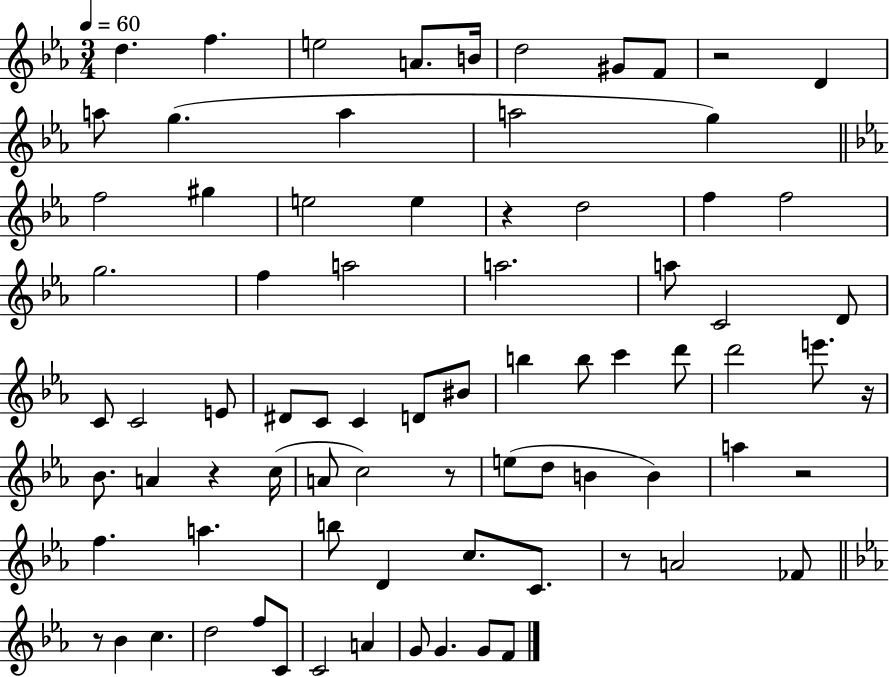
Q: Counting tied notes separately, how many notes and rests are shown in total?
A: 79